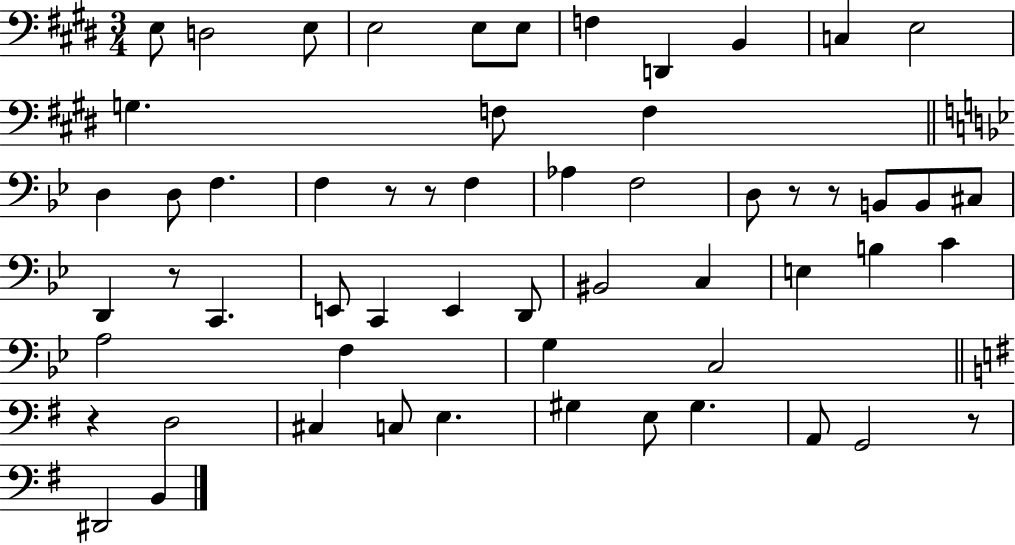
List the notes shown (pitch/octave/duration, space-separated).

E3/e D3/h E3/e E3/h E3/e E3/e F3/q D2/q B2/q C3/q E3/h G3/q. F3/e F3/q D3/q D3/e F3/q. F3/q R/e R/e F3/q Ab3/q F3/h D3/e R/e R/e B2/e B2/e C#3/e D2/q R/e C2/q. E2/e C2/q E2/q D2/e B#2/h C3/q E3/q B3/q C4/q A3/h F3/q G3/q C3/h R/q D3/h C#3/q C3/e E3/q. G#3/q E3/e G#3/q. A2/e G2/h R/e D#2/h B2/q